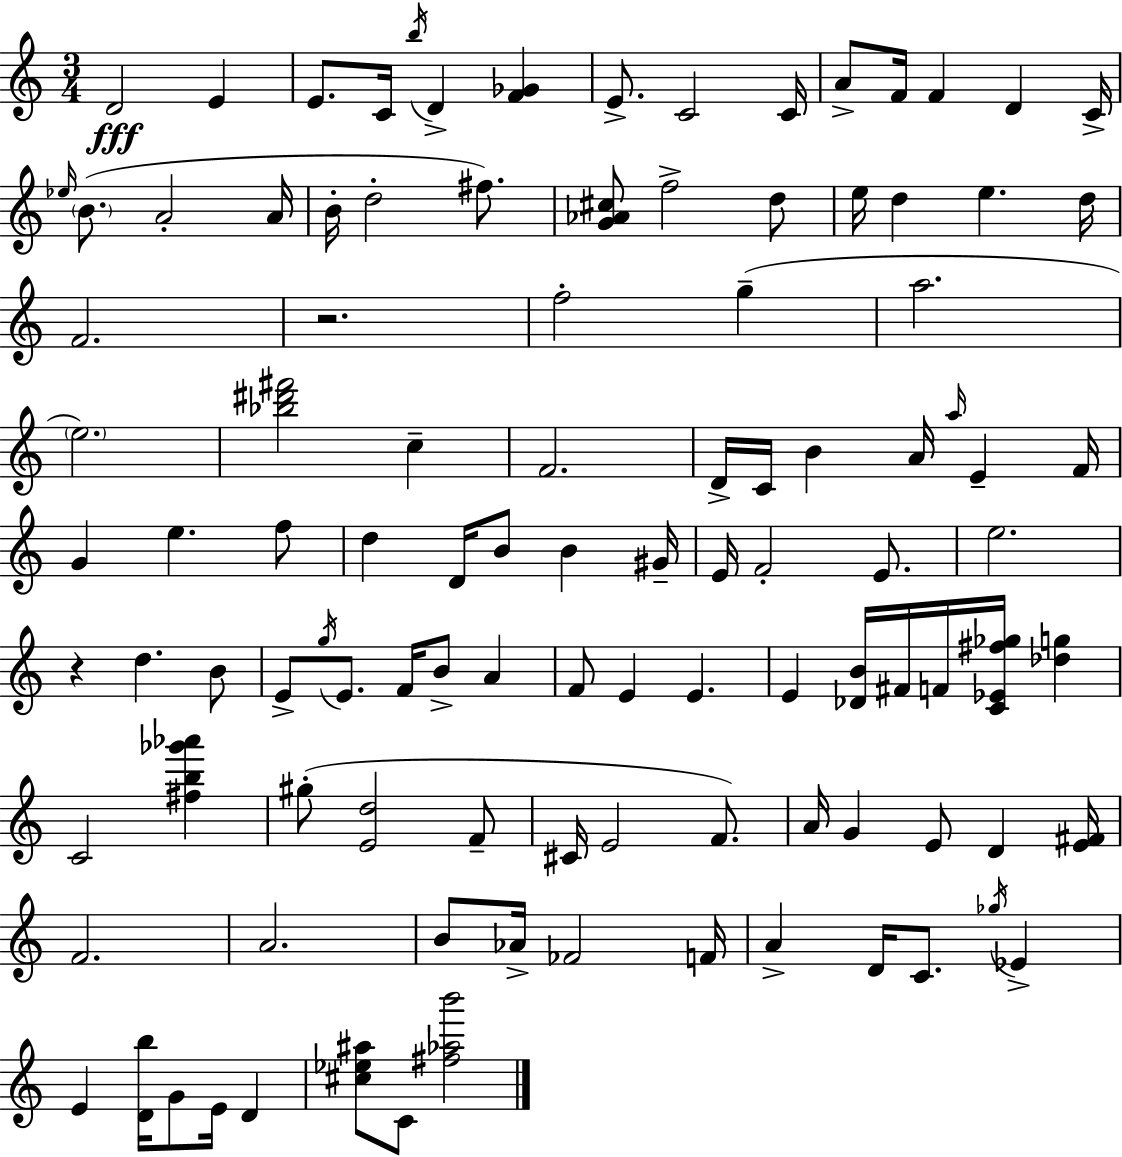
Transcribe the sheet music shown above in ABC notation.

X:1
T:
M:3/4
L:1/8
K:C
!fff!D4 E2 | E3/2 C/2 {/b/2} !accent!D2 [F_G]2 | !accent!E3/2 C4 C/2 | !accent!A F/2 F2 D2 !accent!C/2 |
{_e/2} (B3/2 .A4 A/2 | .B/2 .d4 ^f3/2) | [G_A^c] !accent!f4 d | e/2 d2 e3 d/2 |
F6 | z6 | .f4 (!tenuto!g2 | a6 |
e6) | [_b^d'^f']4 !tenuto!c2 | F6 | !accent!D/2 C/2 B2 A/2 {a/2} !tenuto!E2 F/2 |
G2 e3 f | d2 D/2 B B2 !tenuto!^G/2 | E/2 .F4 E3/2 | e6 |
z2 d3 B | !accent!E {/g/2} E3/2 F/2 !accent!B A2 | F E2 E3 | E2 [_DB]/2 ^F/2 =F/2 [C_E^f_g]/2 [_d=g]2 |
C4 [^fb_g'_a']2 | (.^g [Ed]4 !tenuto!F | ^C/2 E4 F3/2) | A/2 G2 E D2 [E^F]/2 |
F6 | A6 | B !accent!_A/2 _F4 =F/2 | !accent!A2 D/2 C3/2 {/_g/2} !accent!_E2 |
E2 [Db]/2 G E/2 D2 | [^c_e^a] =C [^f_ab']4 |]